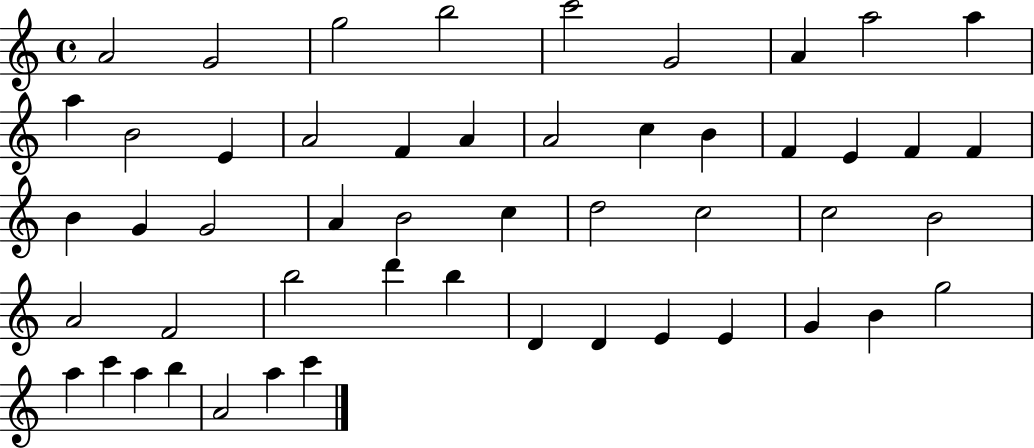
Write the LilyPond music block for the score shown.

{
  \clef treble
  \time 4/4
  \defaultTimeSignature
  \key c \major
  a'2 g'2 | g''2 b''2 | c'''2 g'2 | a'4 a''2 a''4 | \break a''4 b'2 e'4 | a'2 f'4 a'4 | a'2 c''4 b'4 | f'4 e'4 f'4 f'4 | \break b'4 g'4 g'2 | a'4 b'2 c''4 | d''2 c''2 | c''2 b'2 | \break a'2 f'2 | b''2 d'''4 b''4 | d'4 d'4 e'4 e'4 | g'4 b'4 g''2 | \break a''4 c'''4 a''4 b''4 | a'2 a''4 c'''4 | \bar "|."
}